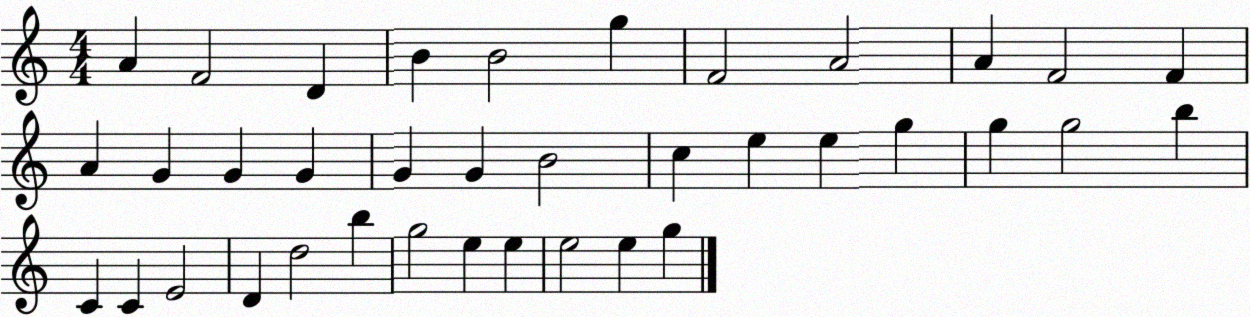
X:1
T:
M:4/4
L:1/8
K:C
A2 F4 D2 | B2 B4 g2 | F4 A4 | A2 F4 F2 |
A2 G2 G2 G2 | G2 G2 B4 | c2 e2 e2 g2 | g2 g4 b2 |
C2 C2 E4 | D2 d4 b2 | g4 e2 e2 | e4 e2 g2 |]